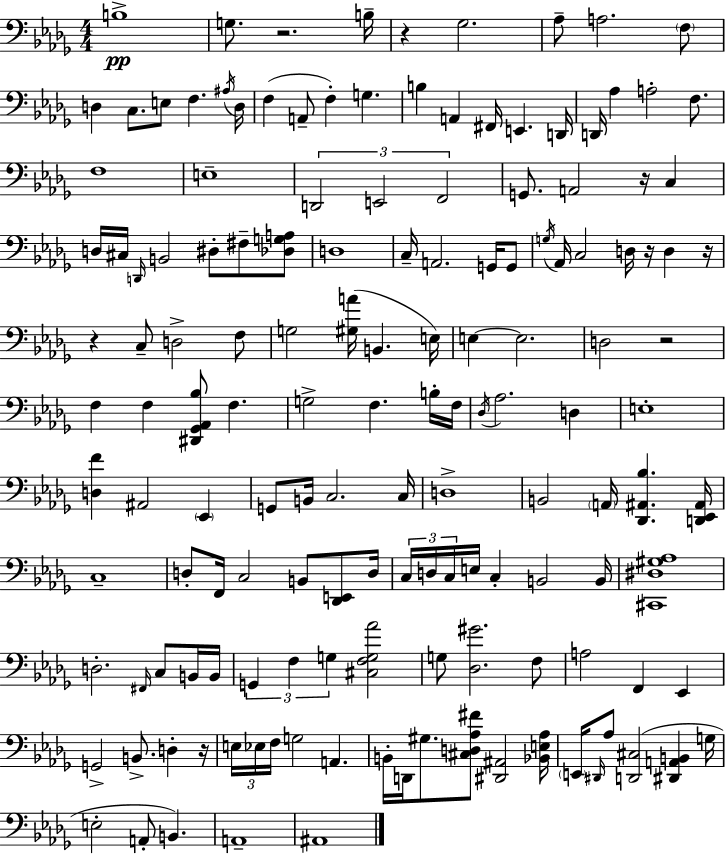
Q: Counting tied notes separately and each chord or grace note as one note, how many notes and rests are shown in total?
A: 148